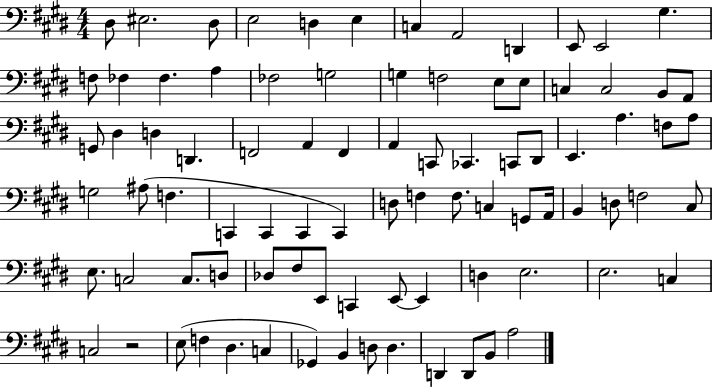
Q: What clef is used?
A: bass